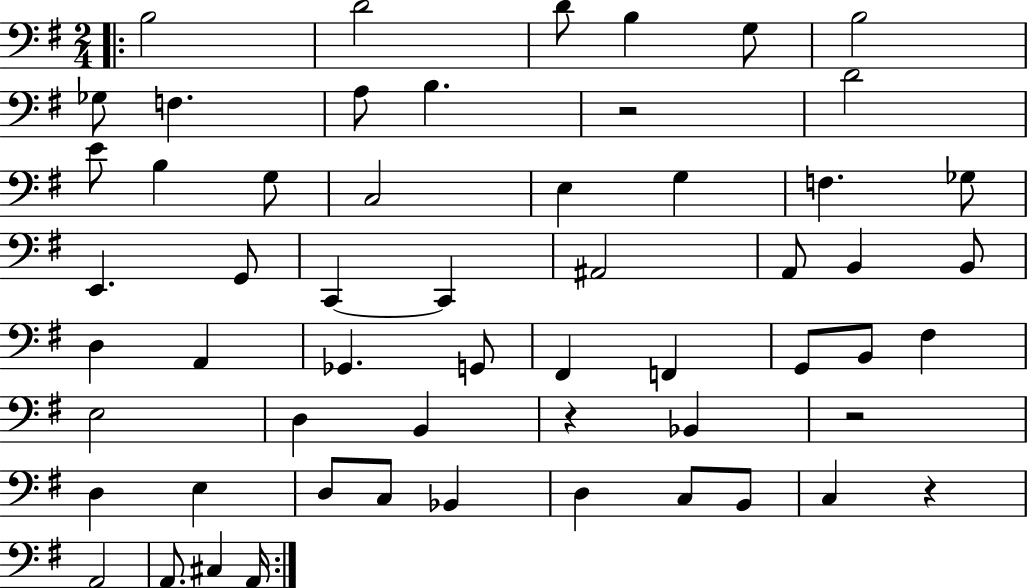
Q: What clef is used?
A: bass